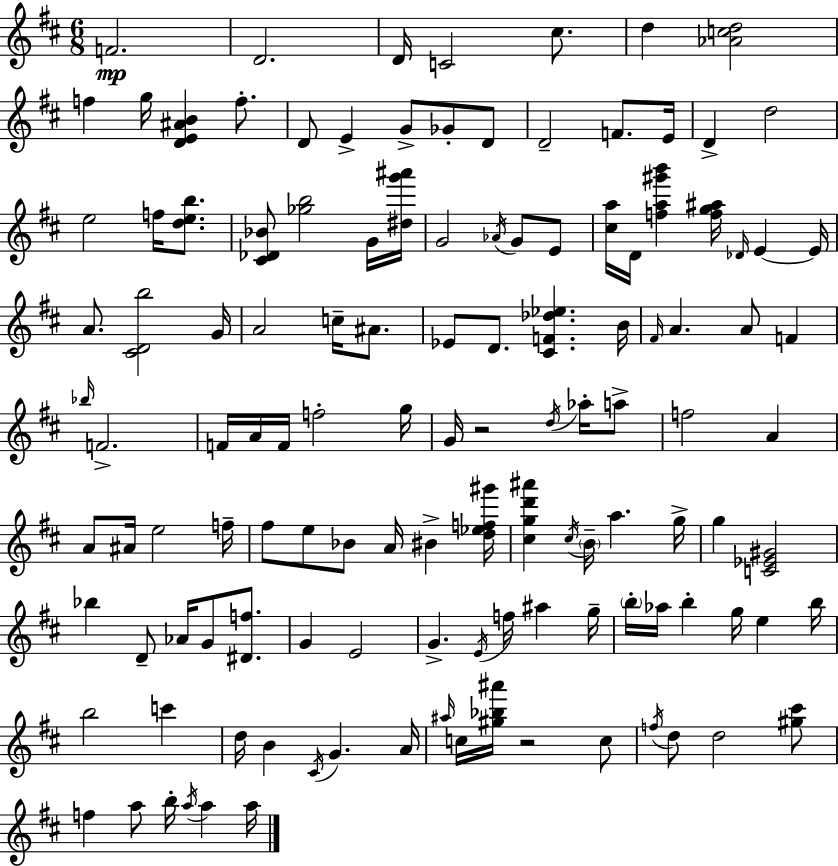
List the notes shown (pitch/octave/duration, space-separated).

F4/h. D4/h. D4/s C4/h C#5/e. D5/q [Ab4,C5,D5]/h F5/q G5/s [D4,E4,A#4,B4]/q F5/e. D4/e E4/q G4/e Gb4/e D4/e D4/h F4/e. E4/s D4/q D5/h E5/h F5/s [D5,E5,B5]/e. [C#4,Db4,Bb4]/e [Gb5,B5]/h G4/s [D#5,G6,A#6]/s G4/h {Ab4/s} G4/e E4/e [C#5,A5]/s D4/s [F5,A5,G#6,B6]/q [F5,G5,A#5]/s {Db4/s} E4/q E4/s A4/e. [C#4,D4,B5]/h G4/s A4/h C5/s A#4/e. Eb4/e D4/e. [C#4,F4,Db5,Eb5]/q. B4/s {F#4/s} A4/q. A4/e F4/q {Bb5/s} F4/h. F4/s A4/s F4/s F5/h G5/s G4/s R/h {D5/s} Ab5/s A5/e F5/h A4/q A4/e A#4/s E5/h F5/s F#5/e E5/e Bb4/e A4/s B#4/q [D5,Eb5,F5,G#6]/s [C#5,G5,D6,A#6]/q {C#5/s} B4/s A5/q. G5/s G5/q [C4,Eb4,G#4]/h Bb5/q D4/e Ab4/s G4/e [D#4,F5]/e. G4/q E4/h G4/q. {E4/s} F5/s A#5/q G5/s B5/s Ab5/s B5/q G5/s E5/q B5/s B5/h C6/q D5/s B4/q {C#4/s} G4/q. A4/s {A#5/s} C5/s [G#5,Bb5,A#6]/s R/h C5/e {F5/s} D5/e D5/h [G#5,C#6]/e F5/q A5/e B5/s {A5/s} A5/q A5/s